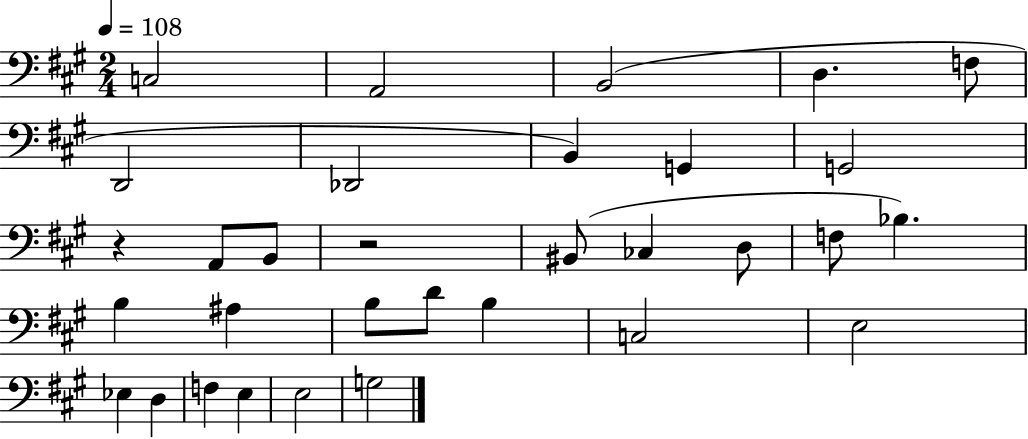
{
  \clef bass
  \numericTimeSignature
  \time 2/4
  \key a \major
  \tempo 4 = 108
  c2 | a,2 | b,2( | d4. f8 | \break d,2 | des,2 | b,4) g,4 | g,2 | \break r4 a,8 b,8 | r2 | bis,8( ces4 d8 | f8 bes4.) | \break b4 ais4 | b8 d'8 b4 | c2 | e2 | \break ees4 d4 | f4 e4 | e2 | g2 | \break \bar "|."
}